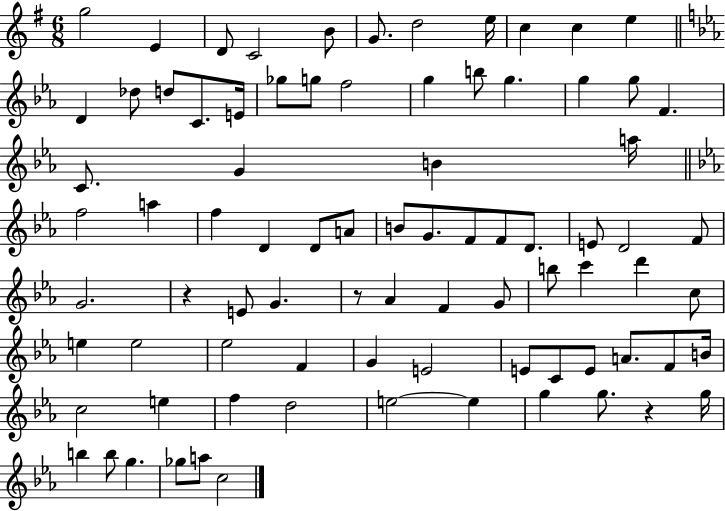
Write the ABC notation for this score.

X:1
T:
M:6/8
L:1/8
K:G
g4 E2 | D C4 B | G3/2 d4 e/2 | c2 c2 e2 ||
K:Eb
D2 _d =d C3/2 =E/2 | _g =g f4 | g2 =b g3 | g2 g F3 |
C3/2 G2 =B2 =a/2 ||
K:Eb
f4 =a2 | f2 D2 D =A | =B G3/2 F F D3/2 | =E D4 F |
G6 | z2 =E G3 | z A2 F2 G | =b c'2 d'2 c |
=e2 =e4 | e4 F2 | G2 =E4 | =E C =E =A3/2 F =B/2 |
c4 =e2 | f2 d4 | =e4- =e2 | g2 g3/2 z2 g/2 |
=b2 =b g3 | _g =a c4 |]